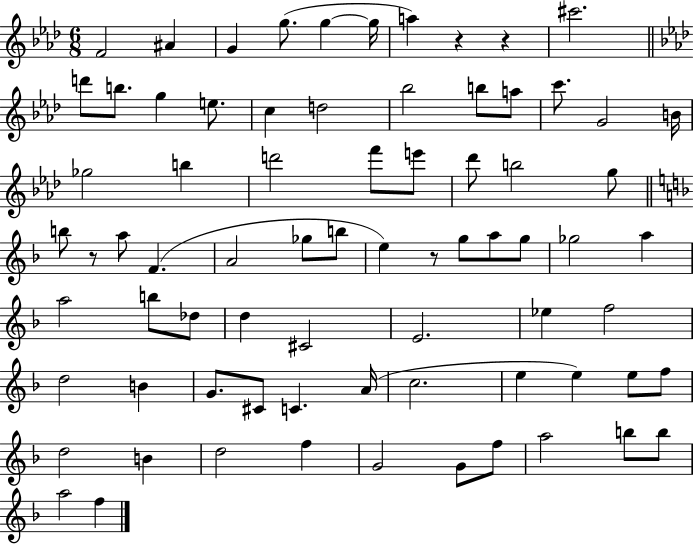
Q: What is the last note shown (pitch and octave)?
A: F5